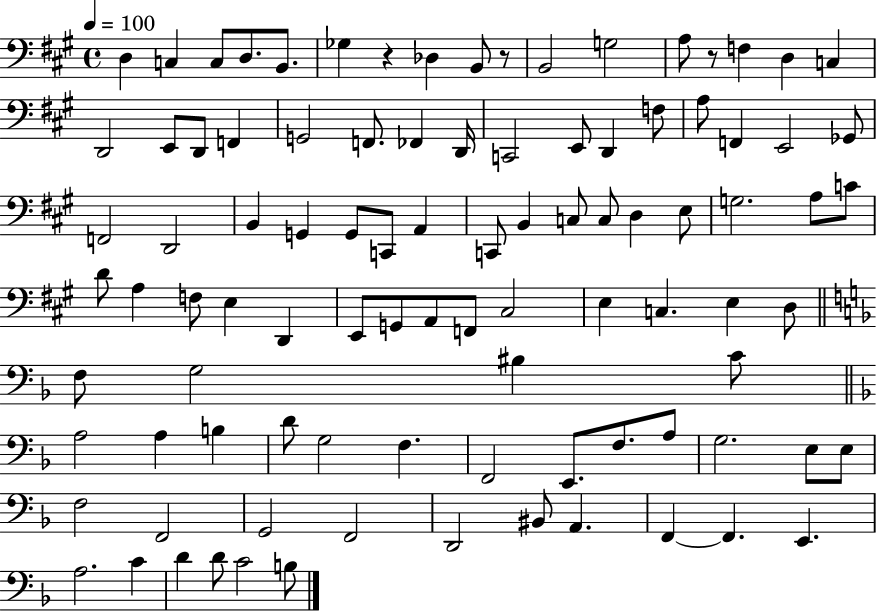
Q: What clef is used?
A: bass